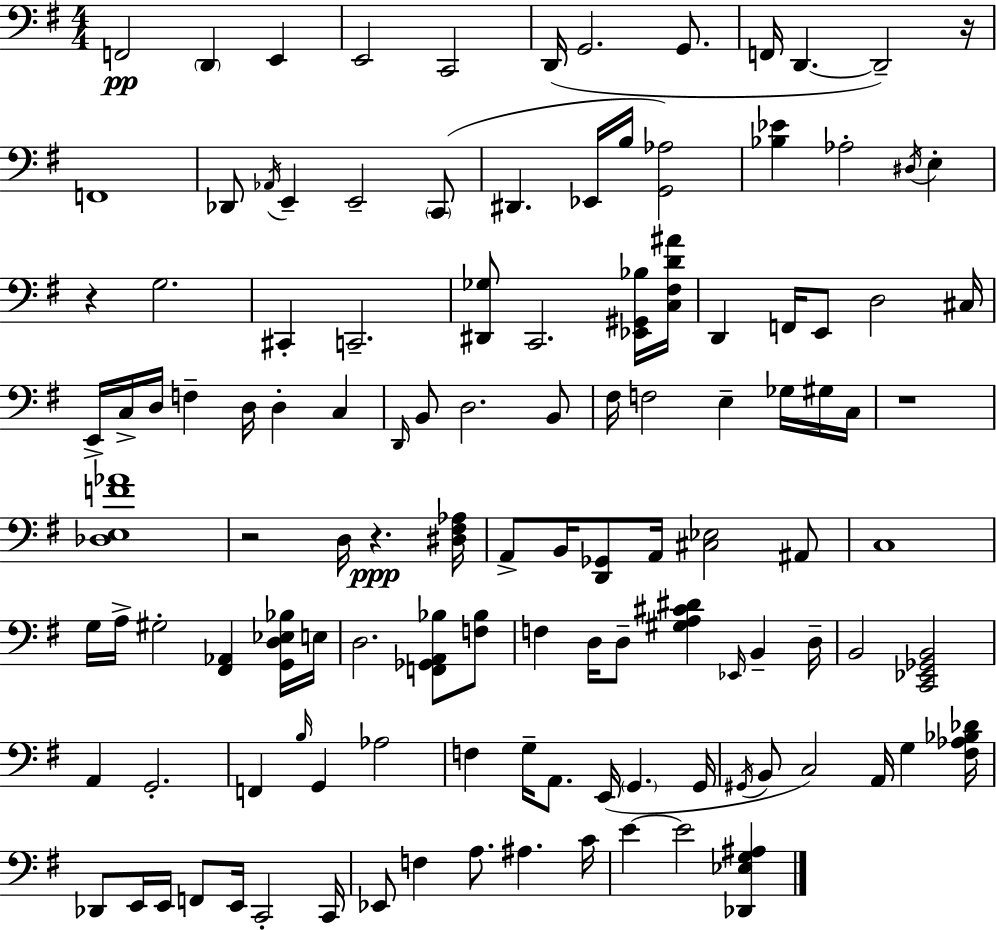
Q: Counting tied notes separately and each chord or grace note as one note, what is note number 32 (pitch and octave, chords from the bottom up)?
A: [C3,F#3,D4,A#4]